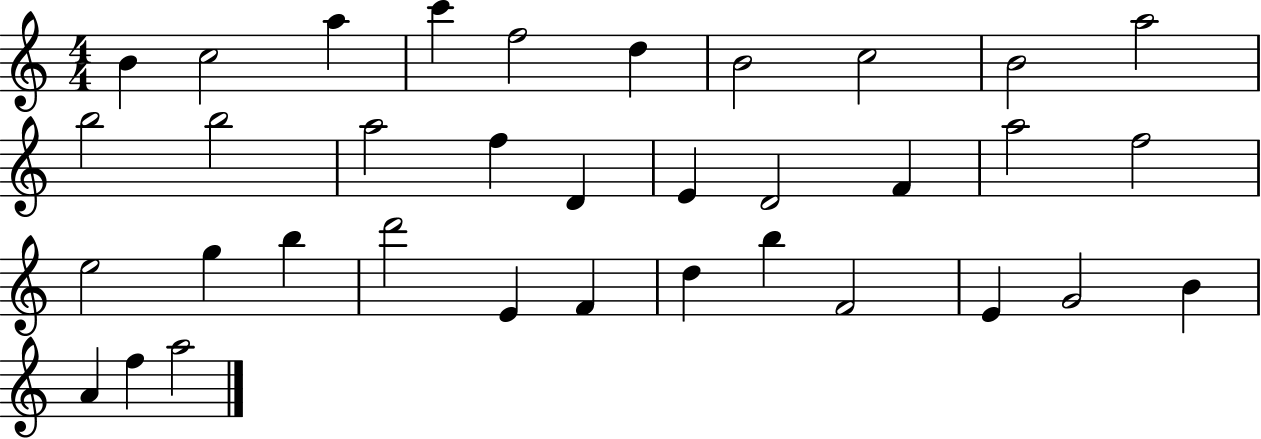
{
  \clef treble
  \numericTimeSignature
  \time 4/4
  \key c \major
  b'4 c''2 a''4 | c'''4 f''2 d''4 | b'2 c''2 | b'2 a''2 | \break b''2 b''2 | a''2 f''4 d'4 | e'4 d'2 f'4 | a''2 f''2 | \break e''2 g''4 b''4 | d'''2 e'4 f'4 | d''4 b''4 f'2 | e'4 g'2 b'4 | \break a'4 f''4 a''2 | \bar "|."
}